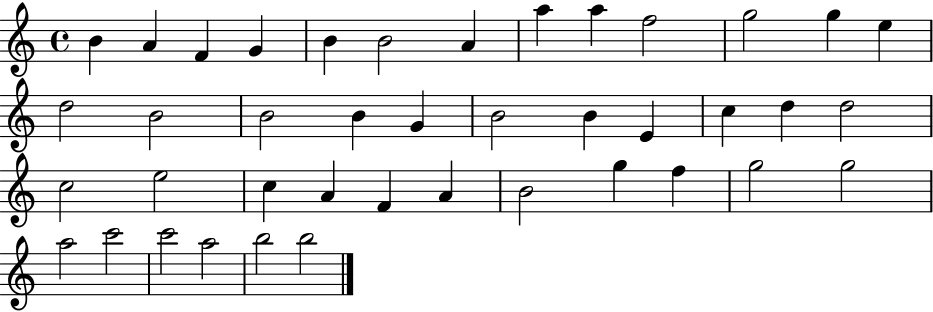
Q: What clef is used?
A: treble